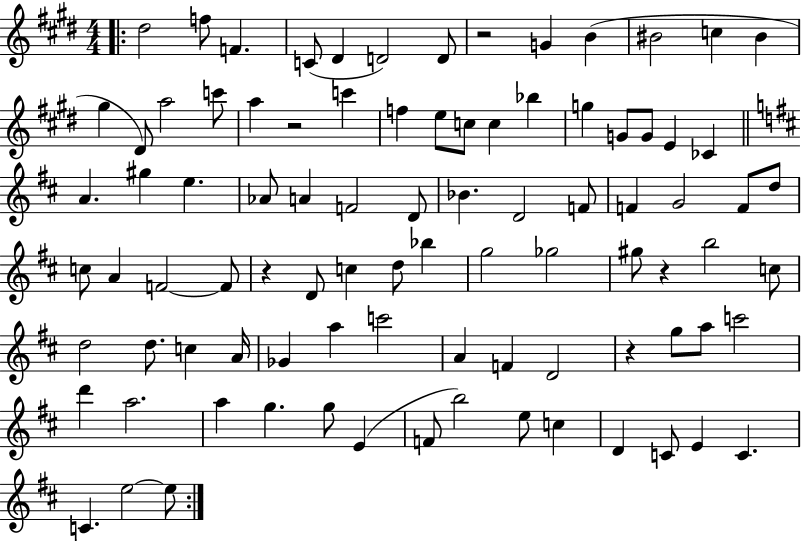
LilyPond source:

{
  \clef treble
  \numericTimeSignature
  \time 4/4
  \key e \major
  \repeat volta 2 { \bar ".|:" dis''2 f''8 f'4. | c'8( dis'4 d'2) d'8 | r2 g'4 b'4( | bis'2 c''4 bis'4 | \break gis''4 dis'8) a''2 c'''8 | a''4 r2 c'''4 | f''4 e''8 c''8 c''4 bes''4 | g''4 g'8 g'8 e'4 ces'4 | \break \bar "||" \break \key b \minor a'4. gis''4 e''4. | aes'8 a'4 f'2 d'8 | bes'4. d'2 f'8 | f'4 g'2 f'8 d''8 | \break c''8 a'4 f'2~ f'8 | r4 d'8 c''4 d''8 bes''4 | g''2 ges''2 | gis''8 r4 b''2 c''8 | \break d''2 d''8. c''4 a'16 | ges'4 a''4 c'''2 | a'4 f'4 d'2 | r4 g''8 a''8 c'''2 | \break d'''4 a''2. | a''4 g''4. g''8 e'4( | f'8 b''2) e''8 c''4 | d'4 c'8 e'4 c'4. | \break c'4. e''2~ e''8 | }
}